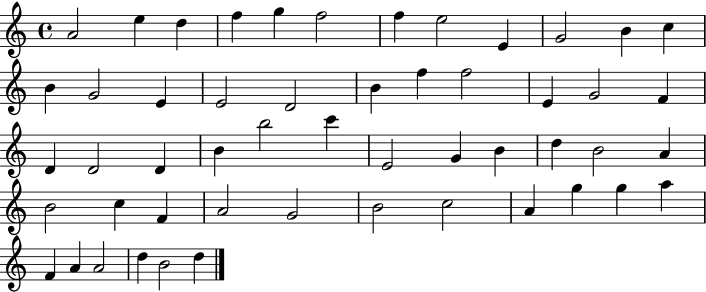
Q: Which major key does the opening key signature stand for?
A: C major